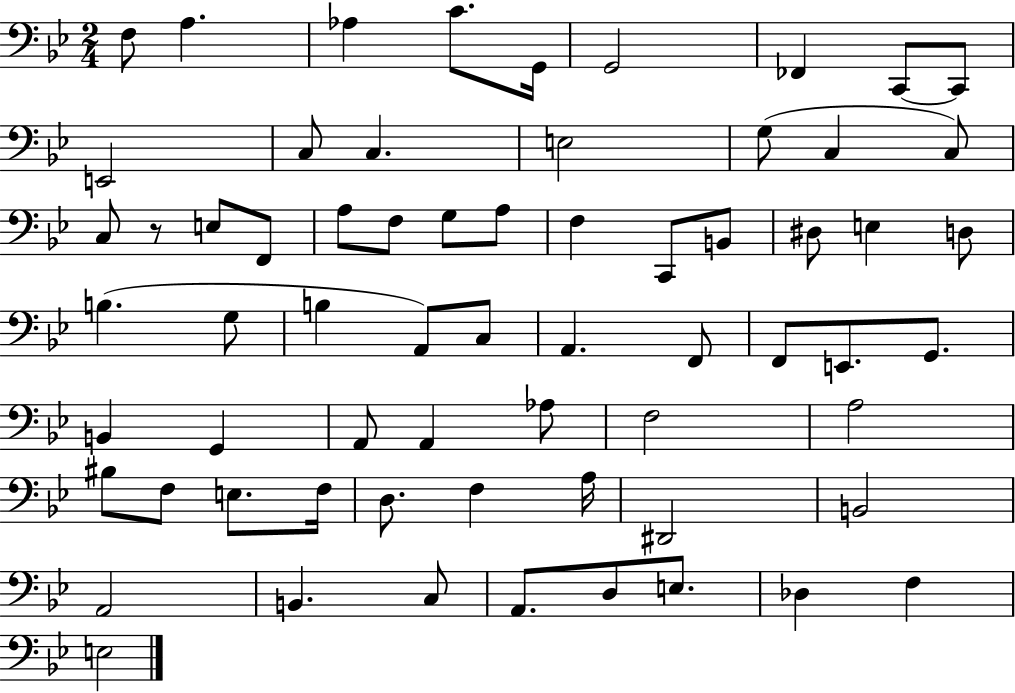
F3/e A3/q. Ab3/q C4/e. G2/s G2/h Fb2/q C2/e C2/e E2/h C3/e C3/q. E3/h G3/e C3/q C3/e C3/e R/e E3/e F2/e A3/e F3/e G3/e A3/e F3/q C2/e B2/e D#3/e E3/q D3/e B3/q. G3/e B3/q A2/e C3/e A2/q. F2/e F2/e E2/e. G2/e. B2/q G2/q A2/e A2/q Ab3/e F3/h A3/h B#3/e F3/e E3/e. F3/s D3/e. F3/q A3/s D#2/h B2/h A2/h B2/q. C3/e A2/e. D3/e E3/e. Db3/q F3/q E3/h